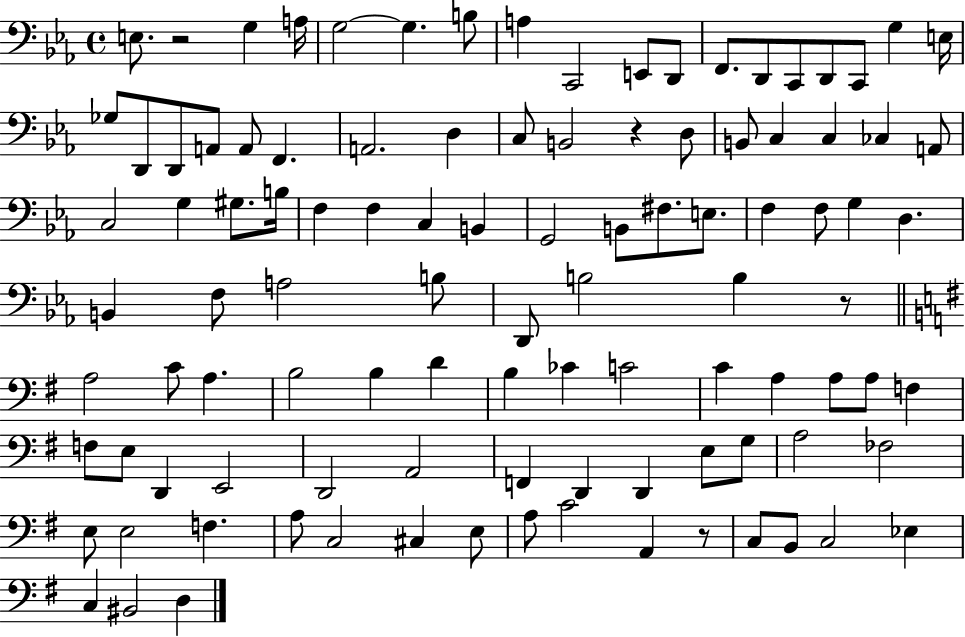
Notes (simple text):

E3/e. R/h G3/q A3/s G3/h G3/q. B3/e A3/q C2/h E2/e D2/e F2/e. D2/e C2/e D2/e C2/e G3/q E3/s Gb3/e D2/e D2/e A2/e A2/e F2/q. A2/h. D3/q C3/e B2/h R/q D3/e B2/e C3/q C3/q Cb3/q A2/e C3/h G3/q G#3/e. B3/s F3/q F3/q C3/q B2/q G2/h B2/e F#3/e. E3/e. F3/q F3/e G3/q D3/q. B2/q F3/e A3/h B3/e D2/e B3/h B3/q R/e A3/h C4/e A3/q. B3/h B3/q D4/q B3/q Cb4/q C4/h C4/q A3/q A3/e A3/e F3/q F3/e E3/e D2/q E2/h D2/h A2/h F2/q D2/q D2/q E3/e G3/e A3/h Fb3/h E3/e E3/h F3/q. A3/e C3/h C#3/q E3/e A3/e C4/h A2/q R/e C3/e B2/e C3/h Eb3/q C3/q B#2/h D3/q